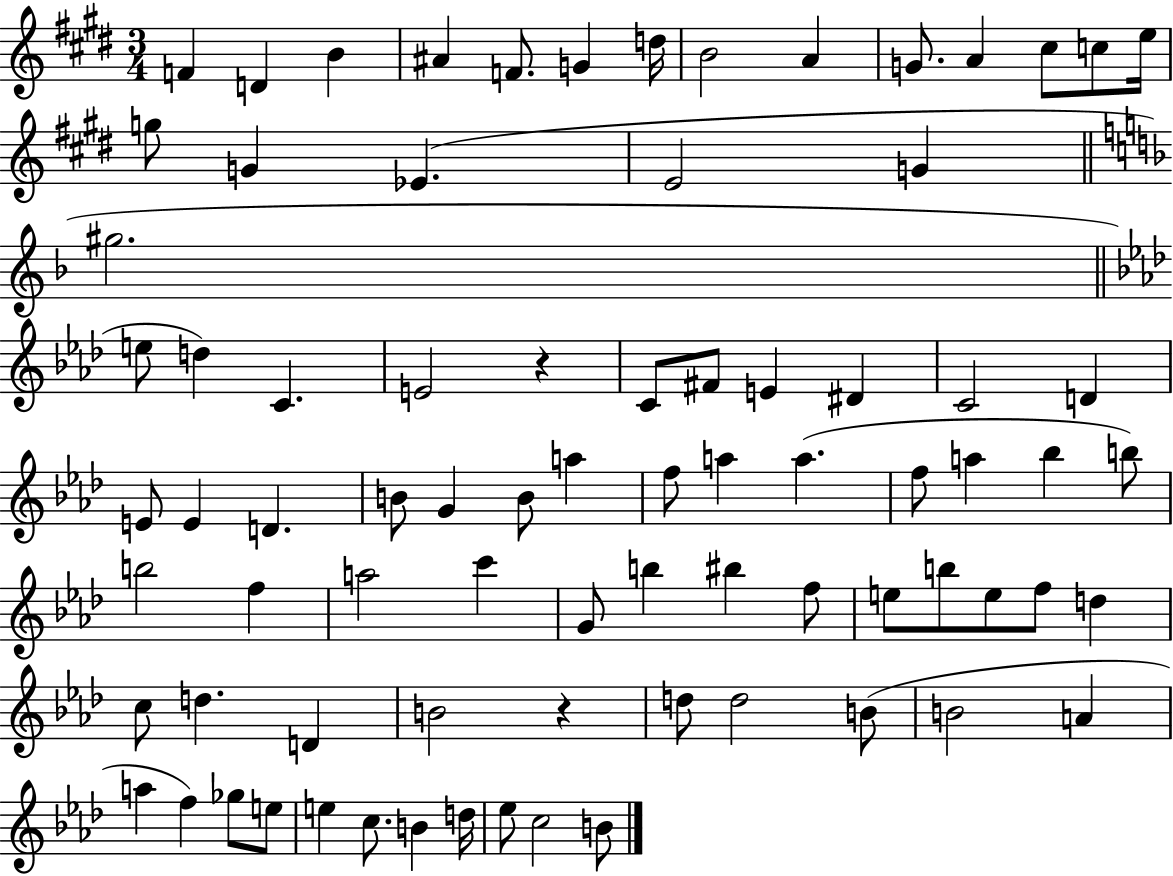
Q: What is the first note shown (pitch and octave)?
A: F4